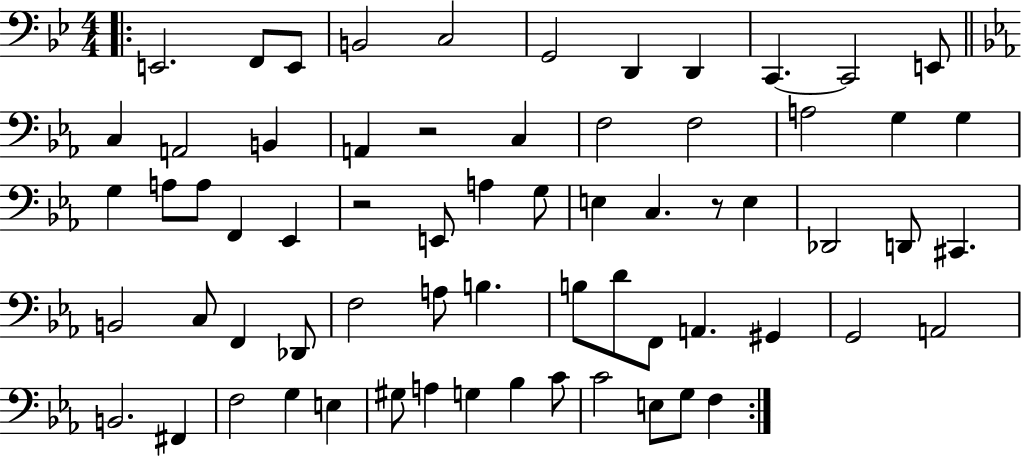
{
  \clef bass
  \numericTimeSignature
  \time 4/4
  \key bes \major
  \repeat volta 2 { \bar ".|:" e,2. f,8 e,8 | b,2 c2 | g,2 d,4 d,4 | c,4.~ c,2 e,8 | \break \bar "||" \break \key ees \major c4 a,2 b,4 | a,4 r2 c4 | f2 f2 | a2 g4 g4 | \break g4 a8 a8 f,4 ees,4 | r2 e,8 a4 g8 | e4 c4. r8 e4 | des,2 d,8 cis,4. | \break b,2 c8 f,4 des,8 | f2 a8 b4. | b8 d'8 f,8 a,4. gis,4 | g,2 a,2 | \break b,2. fis,4 | f2 g4 e4 | gis8 a4 g4 bes4 c'8 | c'2 e8 g8 f4 | \break }
}